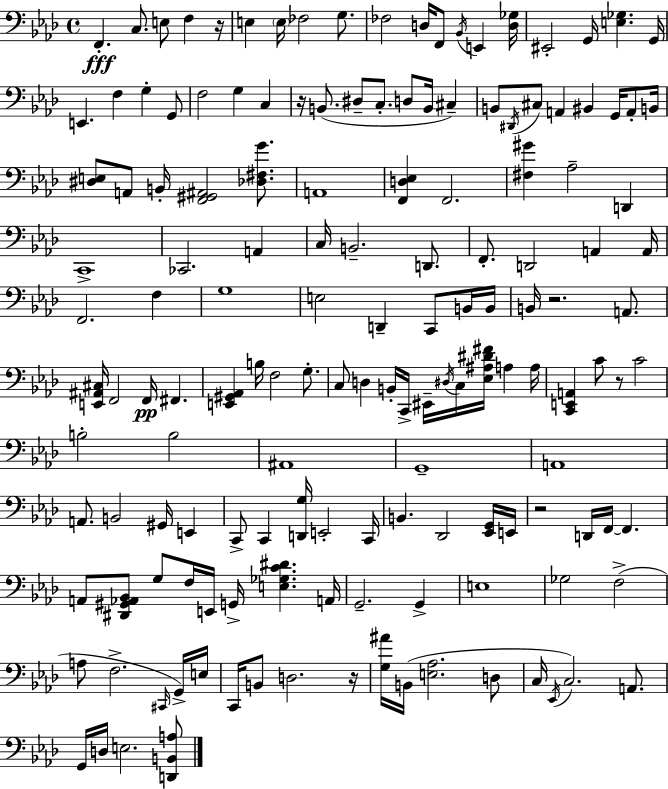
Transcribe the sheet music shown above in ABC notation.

X:1
T:
M:C
L:1/8
K:Fm clef=bass
!fff!.F,,3 C,3/2 =E, F,2 z/2 | =E,2 =E,/2 _F,4 G,3/2 | _F,4 =D,/2 =F,, {/B,,/2} =E,,2 [=D,_G,]/2 | .^E,,4 G,,/2 [=E,_G,]3 =G,,/2 |
=E,,3 F,2 .G,2 G,, | F,4 G,2 C,2 | z/2 (=B,,3/2 !tenuto!^D, .C,3/2 =D, =B,,/2 !tenuto!^C,2) | =B,, {/^D,,/2} ^C, =A,,2 ^B,,2 G,,/2 .=A,, =B,,/2 |
[^D,=E,] =A,, .=B,,/2 [F,,^G,,^A,,]4 [_D,^F,=G]3/2 | =A,,8 | [F,,=D,E,]2 F,,6 | [^F,^G]2 !tenuto!A,4 =D,,2 |
!accent!C,,8 | _C,,6 =A,,2 | C,/2 !tenuto!=B,,6 =D,,3/2 | .F,,3/2 =D,,4 =A,,2 =A,,/2 |
F,,6 F,2 | G,8 | =E,4 !tenuto!=D,,2 C,, =B,,/2 =B,,/2 | =B,,/2 z6 =A,,3/2 |
[=E,,^A,,^C,]/2 F,,4 !pp!F,,/2 ^F,,3 | [=E,,^G,,A,,]2 =B,/2 F,4 .=G,3/2 | C, =D,2 .=B,,/2 !accent!C,,/2 !tenuto!^E,,/2 {/^D,/2} C,/2 [_E,^A,^D^F]/2 =A,2 =A,/2 | [C,,=E,,=A,,]2 C z C4 |
.=B,4 =B,4 | ^A,,8 | !tenuto!G,,8 | =A,,8 |
=A,,3/2 =B,,4 ^G,,/2 =E,,2 | !accent!C,, C,,2 [=D,,G,]/2 .=E,,4 C,,/2 | =B,,3 D,,4 [E,,G,,]/2 =E,,/2 | z4 =D,,/2 F,,/2- F,,3 |
=A,, [^D,,^G,,_A,,B,,] =G, F,/2 =E,,/2 !accent!=G,,/2 [=E,_G,C^D]3 =A,,/2 | !tenuto!G,,6 !accent!G,,2 | =E,8 | _G,4 (!accent!F,4 |
=A, !accent!F,6 {^C,,/2} !accent!G,,/2) =E,/2 | C,,/2 =B,, =D,6 z/2 | [G,^A]/2 (=B,,/2 [=E,_A,]6 =D, | C,/2 {/E,,/2} C,6) =A,,3/2 |
G,,/2 =D,/2 =E,6 [=D,,=B,,=A,] |]